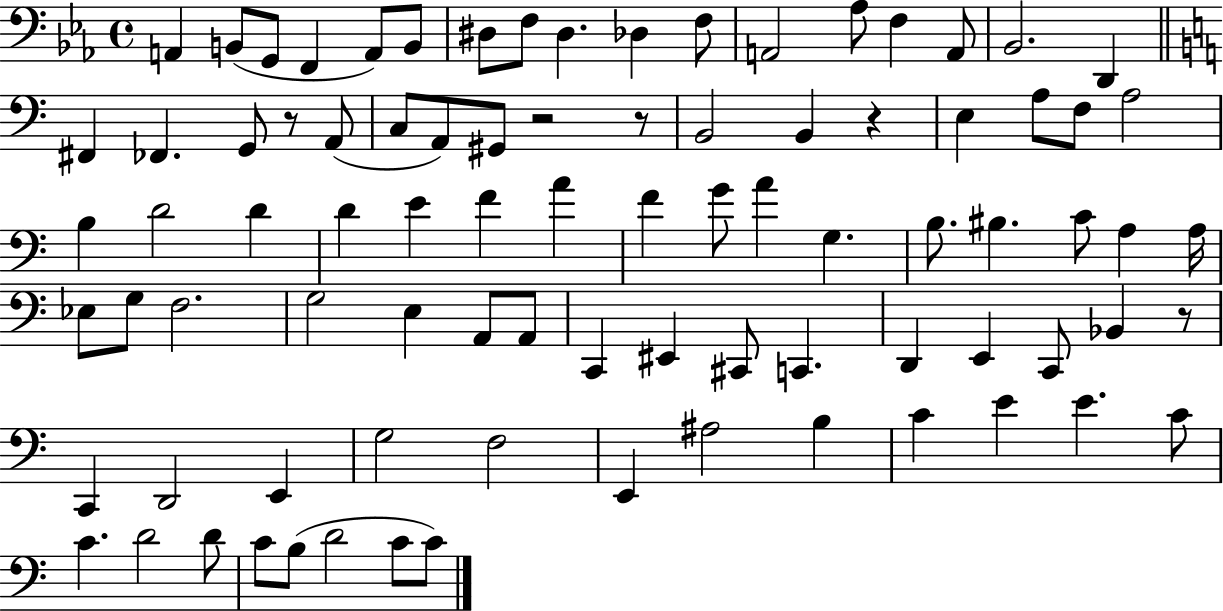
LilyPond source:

{
  \clef bass
  \time 4/4
  \defaultTimeSignature
  \key ees \major
  a,4 b,8( g,8 f,4 a,8) b,8 | dis8 f8 dis4. des4 f8 | a,2 aes8 f4 a,8 | bes,2. d,4 | \break \bar "||" \break \key a \minor fis,4 fes,4. g,8 r8 a,8( | c8 a,8) gis,8 r2 r8 | b,2 b,4 r4 | e4 a8 f8 a2 | \break b4 d'2 d'4 | d'4 e'4 f'4 a'4 | f'4 g'8 a'4 g4. | b8. bis4. c'8 a4 a16 | \break ees8 g8 f2. | g2 e4 a,8 a,8 | c,4 eis,4 cis,8 c,4. | d,4 e,4 c,8 bes,4 r8 | \break c,4 d,2 e,4 | g2 f2 | e,4 ais2 b4 | c'4 e'4 e'4. c'8 | \break c'4. d'2 d'8 | c'8 b8( d'2 c'8 c'8) | \bar "|."
}